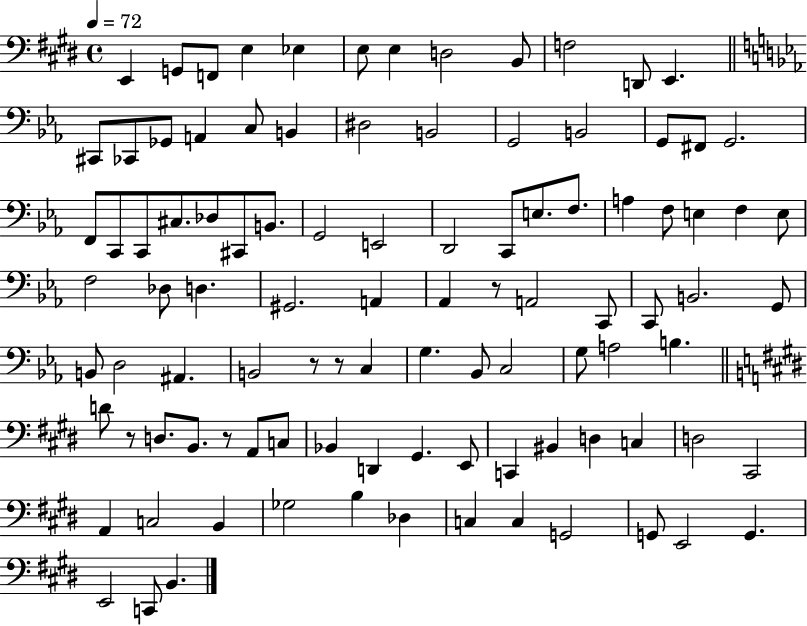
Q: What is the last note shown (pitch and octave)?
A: B2